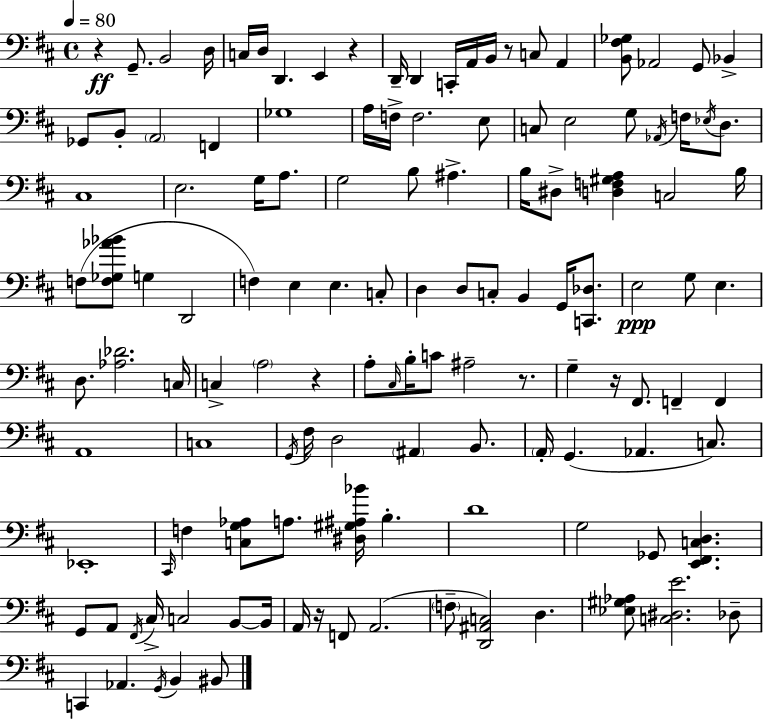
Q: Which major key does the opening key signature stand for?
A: D major